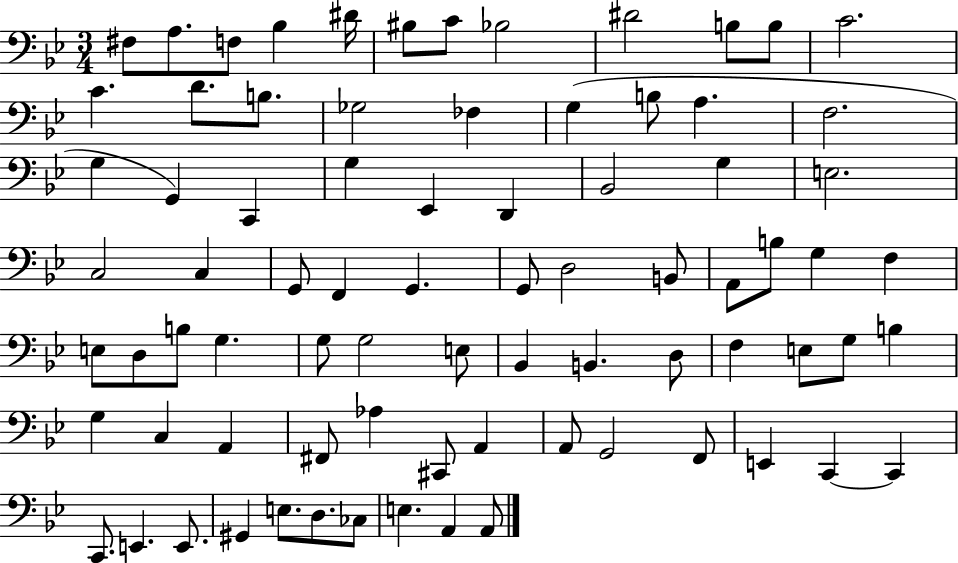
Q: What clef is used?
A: bass